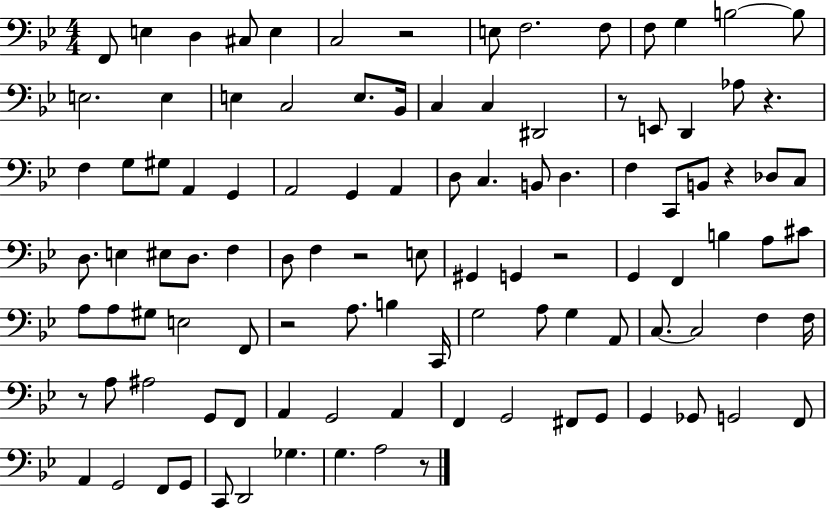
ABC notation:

X:1
T:
M:4/4
L:1/8
K:Bb clef=bass
F,, =E,2 D,2 ^C, =E,2 | C,4 z4 | =E, F,6 F, | F, G,2 =B,4- =B, |
=E,6 =E,2 | =E,2 C,4 =E,3/2 B,,/2 | C,2 C,2 ^D,,4 | z =E,, D,,2 _A, z3 |
F,2 G, ^G, A,,2 =G,,2 | A,,4 G,,2 A,,2 | D, C,3 =B,, D,3 | F,2 C,, =B,, z2 _D, C, |
D,3/2 =E,2 ^E, D,3/2 F,2 | D, F,2 z4 =E, | ^G,,2 =G,,2 z4 | G,,2 F,,2 =B,2 A, ^C |
A, A, ^G, =E,4 F,, | z4 A,3/2 =B,2 C,,/2 | G,4 A, G,2 A,, | C,3/2- C,4 F,2 F,/2 |
z A, ^A,4 G,, F,, | A,,2 G,,4 A,,2 | F,,2 G,,4 ^F,, G,, | G,,2 _G,, =G,,4 F,, |
A,,2 G,,4 F,, G,, | C,, D,,4 _G,3 | G,3 A,4 z |]